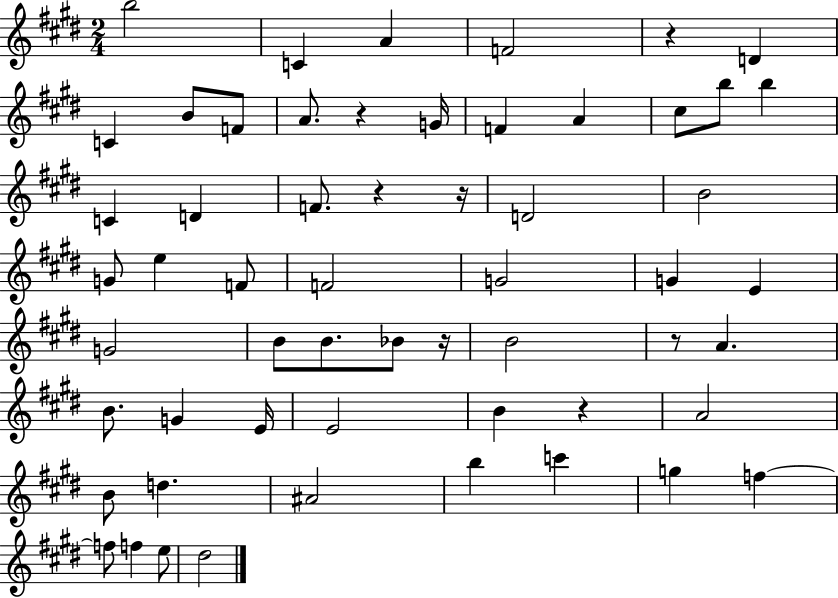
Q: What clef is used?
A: treble